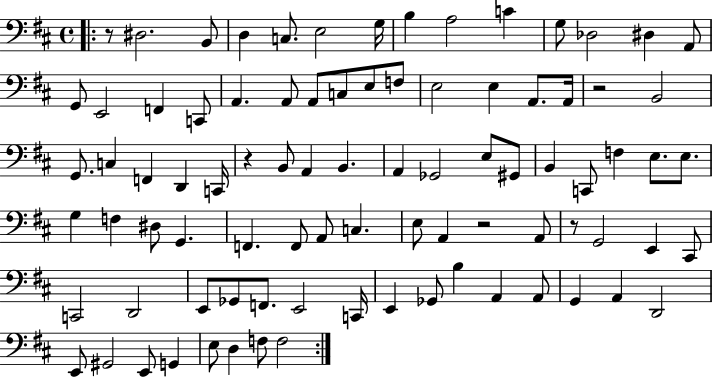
R/e D#3/h. B2/e D3/q C3/e. E3/h G3/s B3/q A3/h C4/q G3/e Db3/h D#3/q A2/e G2/e E2/h F2/q C2/e A2/q. A2/e A2/e C3/e E3/e F3/e E3/h E3/q A2/e. A2/s R/h B2/h G2/e. C3/q F2/q D2/q C2/s R/q B2/e A2/q B2/q. A2/q Gb2/h E3/e G#2/e B2/q C2/e F3/q E3/e. E3/e. G3/q F3/q D#3/e G2/q. F2/q. F2/e A2/e C3/q. E3/e A2/q R/h A2/e R/e G2/h E2/q C#2/e C2/h D2/h E2/e Gb2/e F2/e. E2/h C2/s E2/q Gb2/e B3/q A2/q A2/e G2/q A2/q D2/h E2/e G#2/h E2/e G2/q E3/e D3/q F3/e F3/h